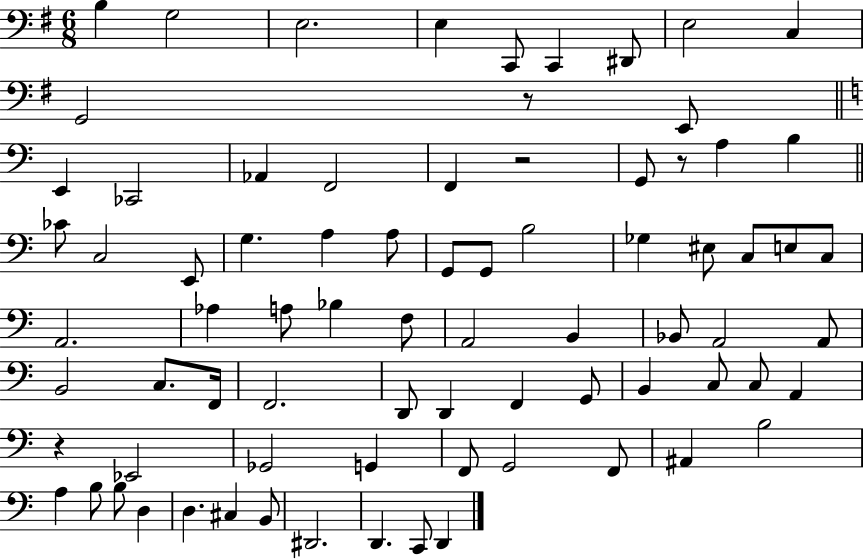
X:1
T:
M:6/8
L:1/8
K:G clef=bass
B,2 G,4 | E,6 | E,2 C,, C,,2 ^D,, | E,4 C,2 |
G,,4 z E,, ||
K:C clef=bass
E,,2 _C,,4 | _A,,2 F,,4 | F,,2 z4 | G,, z A,2 B,2 ||
K:Am clef=bass
_C =C,4 E,, | G,3 A,2 A, | G,, G,, B,4 | _G,2 ^E, C, =E, C, |
A,,6 | _A,2 =A, _B,2 F, | A,,4 B,,2 | _B,, A,,4 A,, |
B,,4 C,3/2 F,,/2 | F,,6 | D,, D,,2 F,,2 G,, | B,,2 C, C, A,,2 |
z2 _E,,4 | _G,,4 =G,,2 | F,, G,,4 F,, | ^A,,2 B,4 |
A,2 B, B, D,2 | D,3 ^C,2 B,, | ^D,,6 | D,,3 C,, D,,2 |]